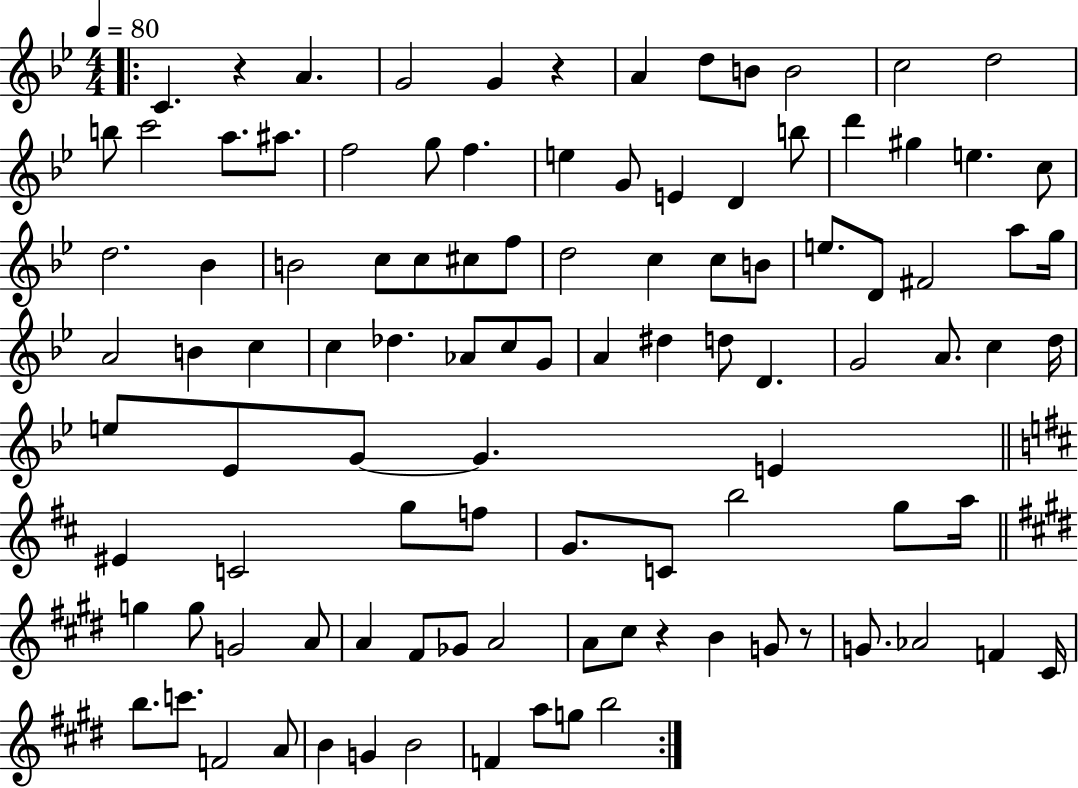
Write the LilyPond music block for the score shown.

{
  \clef treble
  \numericTimeSignature
  \time 4/4
  \key bes \major
  \tempo 4 = 80
  \repeat volta 2 { \bar ".|:" c'4. r4 a'4. | g'2 g'4 r4 | a'4 d''8 b'8 b'2 | c''2 d''2 | \break b''8 c'''2 a''8. ais''8. | f''2 g''8 f''4. | e''4 g'8 e'4 d'4 b''8 | d'''4 gis''4 e''4. c''8 | \break d''2. bes'4 | b'2 c''8 c''8 cis''8 f''8 | d''2 c''4 c''8 b'8 | e''8. d'8 fis'2 a''8 g''16 | \break a'2 b'4 c''4 | c''4 des''4. aes'8 c''8 g'8 | a'4 dis''4 d''8 d'4. | g'2 a'8. c''4 d''16 | \break e''8 ees'8 g'8~ g'4. e'4 | \bar "||" \break \key b \minor eis'4 c'2 g''8 f''8 | g'8. c'8 b''2 g''8 a''16 | \bar "||" \break \key e \major g''4 g''8 g'2 a'8 | a'4 fis'8 ges'8 a'2 | a'8 cis''8 r4 b'4 g'8 r8 | g'8. aes'2 f'4 cis'16 | \break b''8. c'''8. f'2 a'8 | b'4 g'4 b'2 | f'4 a''8 g''8 b''2 | }
}